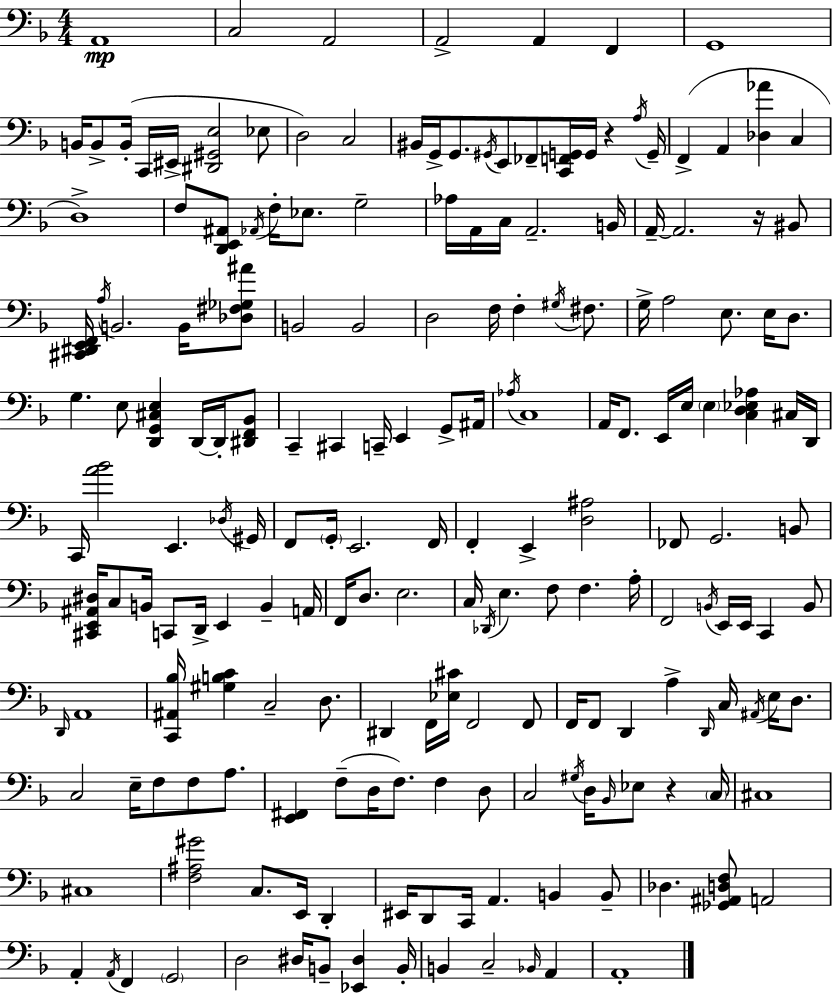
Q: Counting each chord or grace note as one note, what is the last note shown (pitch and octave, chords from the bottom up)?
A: A2